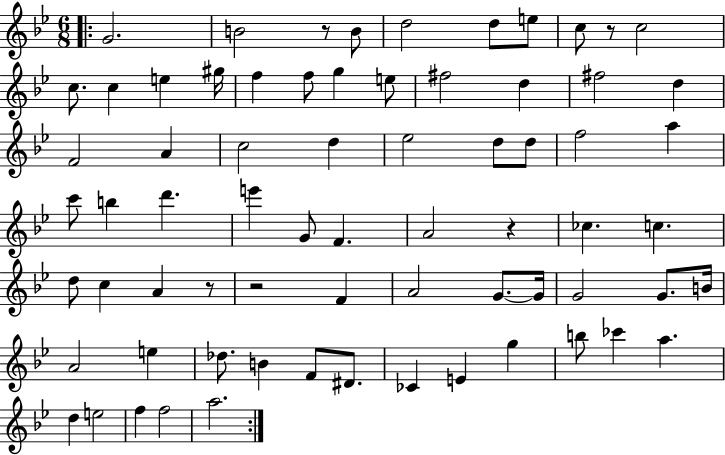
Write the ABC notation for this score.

X:1
T:
M:6/8
L:1/8
K:Bb
|: G6 | =B4 z =B | d4 d =e | c z c4 |
c3/2 c2 =e2 ^g/2 | f2 f g2 =e | ^f4 d2 | ^f4 d2 |
F4 A2 | c4 d2 | e4 d d | f4 a2 |
c' =b2 d'3 | =e'2 G F3 | A4 z2 | _c3 =c3 |
d c2 A2 z | z4 F2 | A4 G3/2- G/2 | G4 G3/2 =B/2 |
A4 =e2 | _d3/2 =B2 F ^D3/2 | _C2 =E2 g2 | =b _c'2 a3 |
d2 =e4 | f2 f4 | a6 :|